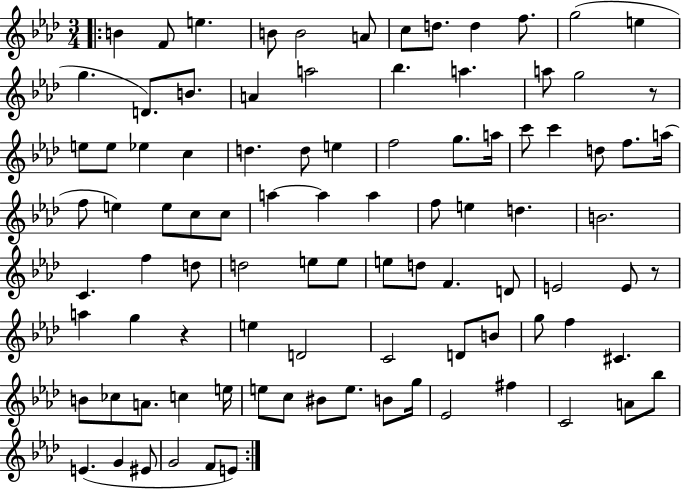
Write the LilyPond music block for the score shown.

{
  \clef treble
  \numericTimeSignature
  \time 3/4
  \key aes \major
  \repeat volta 2 { \bar ".|:" b'4 f'8 e''4. | b'8 b'2 a'8 | c''8 d''8. d''4 f''8. | g''2( e''4 | \break g''4. d'8.) b'8. | a'4 a''2 | bes''4. a''4. | a''8 g''2 r8 | \break e''8 e''8 ees''4 c''4 | d''4. d''8 e''4 | f''2 g''8. a''16 | c'''8 c'''4 d''8 f''8. a''16( | \break f''8 e''4) e''8 c''8 c''8 | a''4~ a''4 a''4 | f''8 e''4 d''4. | b'2. | \break c'4. f''4 d''8 | d''2 e''8 e''8 | e''8 d''8 f'4. d'8 | e'2 e'8 r8 | \break a''4 g''4 r4 | e''4 d'2 | c'2 d'8 b'8 | g''8 f''4 cis'4. | \break b'8 ces''8 a'8. c''4 e''16 | e''8 c''8 bis'8 e''8. b'8 g''16 | ees'2 fis''4 | c'2 a'8 bes''8 | \break e'4.( g'4 eis'8 | g'2 f'8 e'8) | }
}